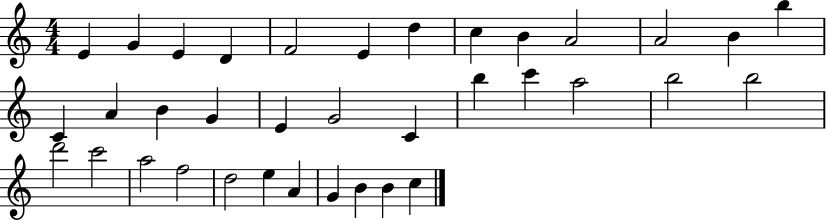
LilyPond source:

{
  \clef treble
  \numericTimeSignature
  \time 4/4
  \key c \major
  e'4 g'4 e'4 d'4 | f'2 e'4 d''4 | c''4 b'4 a'2 | a'2 b'4 b''4 | \break c'4 a'4 b'4 g'4 | e'4 g'2 c'4 | b''4 c'''4 a''2 | b''2 b''2 | \break d'''2 c'''2 | a''2 f''2 | d''2 e''4 a'4 | g'4 b'4 b'4 c''4 | \break \bar "|."
}